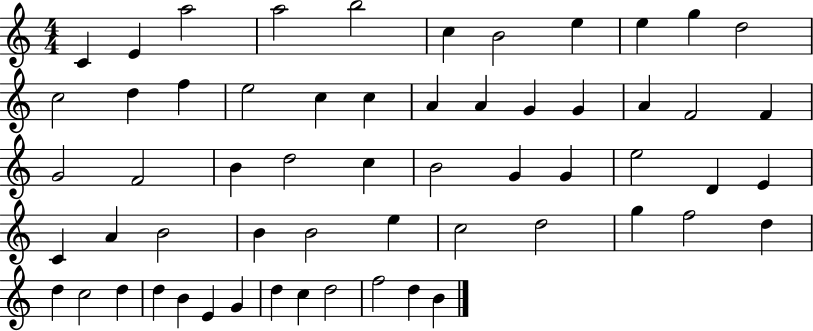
X:1
T:
M:4/4
L:1/8
K:C
C2 E2 a4 | a4 b4 | c2 B4 e2 | e2 g2 d4 |
c4 d2 f2 | e4 c2 c2 | A2 A2 G2 G2 | A2 F4 F2 |
G4 F4 | B2 d4 c2 | B4 G2 G2 | e4 D2 E2 |
C2 A2 B4 | B2 B4 e2 | c4 d4 | g2 f4 d2 |
d2 c4 d2 | d2 B2 E2 G2 | d2 c2 d4 | f4 d2 B2 |]